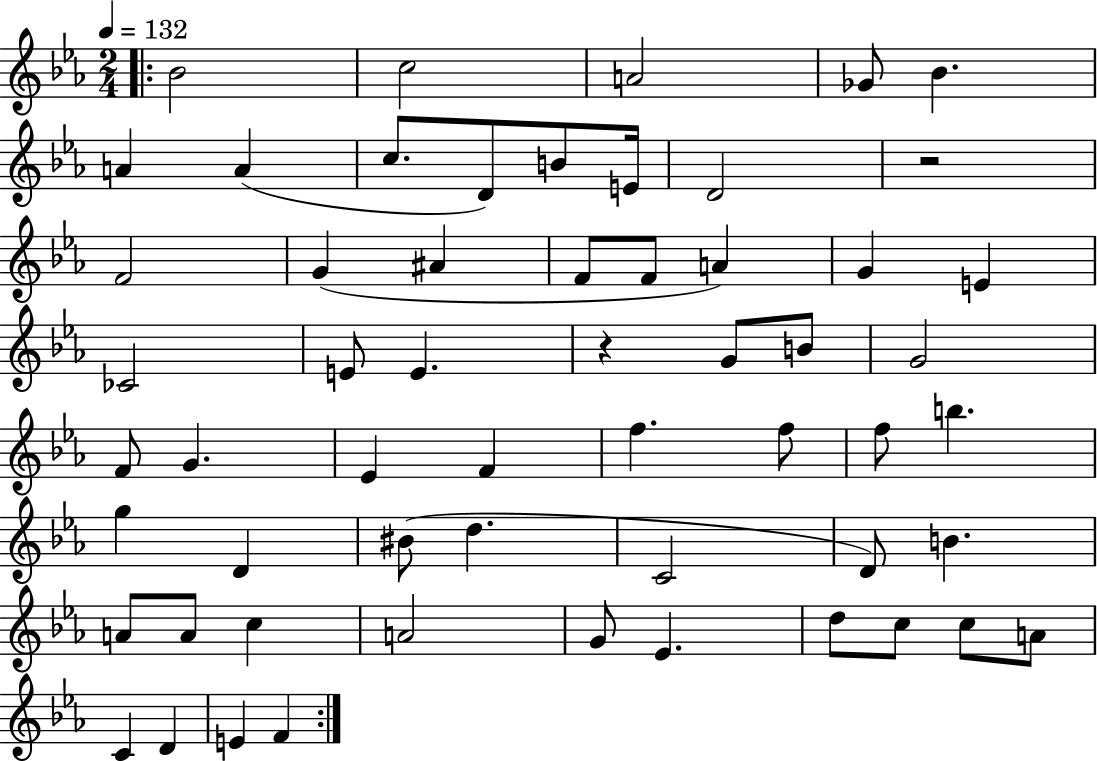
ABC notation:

X:1
T:
M:2/4
L:1/8
Q:1/4=132
K:Eb
|: B4 | c4 | =A4 | _G B3 |
=A2 (=A2 | c3/2 D) =B =E/2 | D4 | z4 |
F4 | (G2 ^A2 | F F =A2) | G2 =E2 |
_C4 | =E =E3 | z2 G =B | G4 |
F G3 | E2 F2 | f3 f | f =b3 |
g2 D2 | (^B d3 | C4 | D) =B3 |
=A =A c2 | =A4 | G E3 | d c c =A |
C2 D2 | =E2 F2 :|